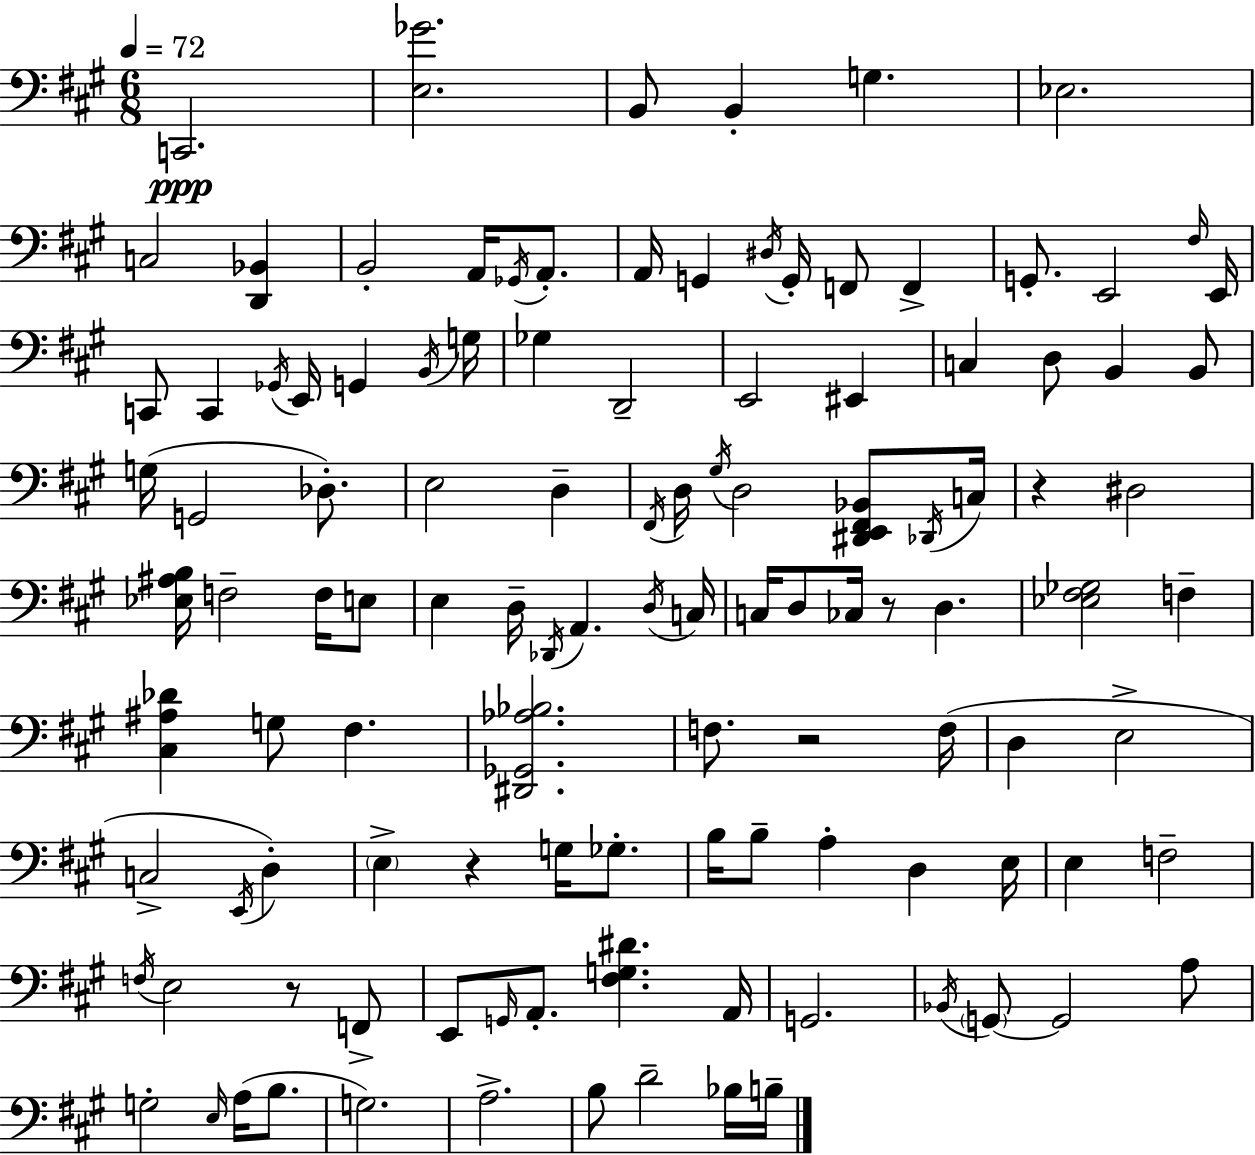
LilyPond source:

{
  \clef bass
  \numericTimeSignature
  \time 6/8
  \key a \major
  \tempo 4 = 72
  c,2.\ppp | <e ges'>2. | b,8 b,4-. g4. | ees2. | \break c2 <d, bes,>4 | b,2-. a,16 \acciaccatura { ges,16 } a,8.-. | a,16 g,4 \acciaccatura { dis16 } g,16-. f,8 f,4-> | g,8.-. e,2 \grace { fis16 } e,16 | \break c,8 c,4 \acciaccatura { ges,16 } e,16 g,4 \acciaccatura { b,16 } g16 | ges4 d,2-- | e,2 eis,4 | c4 d8 b,4 b,8 | \break g16( g,2 des8.-.) | e2 d4-- | \acciaccatura { fis,16 } d16 \acciaccatura { gis16 } d2 <dis, e, fis, bes,>8 \acciaccatura { des,16 } c16 | r4 dis2 | \break <ees ais b>16 f2-- f16 e8 | e4 d16-- \acciaccatura { des,16 } a,4. \acciaccatura { d16 } c16 | c16 d8 ces16 r8 d4. | <ees fis ges>2 f4-- | \break <cis ais des'>4 g8 fis4. | <dis, ges, aes bes>2. | f8. r2 f16( | d4 e2-> | \break c2-> \acciaccatura { e,16 }) d4-. | \parenthesize e4-> r4 g16 ges8.-. | b16 b8-- a4-. d4 e16 | e4 f2-- | \break \acciaccatura { f16 } e2 r8 f,8-> | e,8 \grace { g,16 } a,8.-. <fis g dis'>4. a,16 | g,2. | \acciaccatura { bes,16 } \parenthesize g,8~ g,2 a8 | \break g2-. \grace { e16 }( a16 b8. | g2.) | a2.-> | b8 d'2-- bes16 b16-- | \break \bar "|."
}